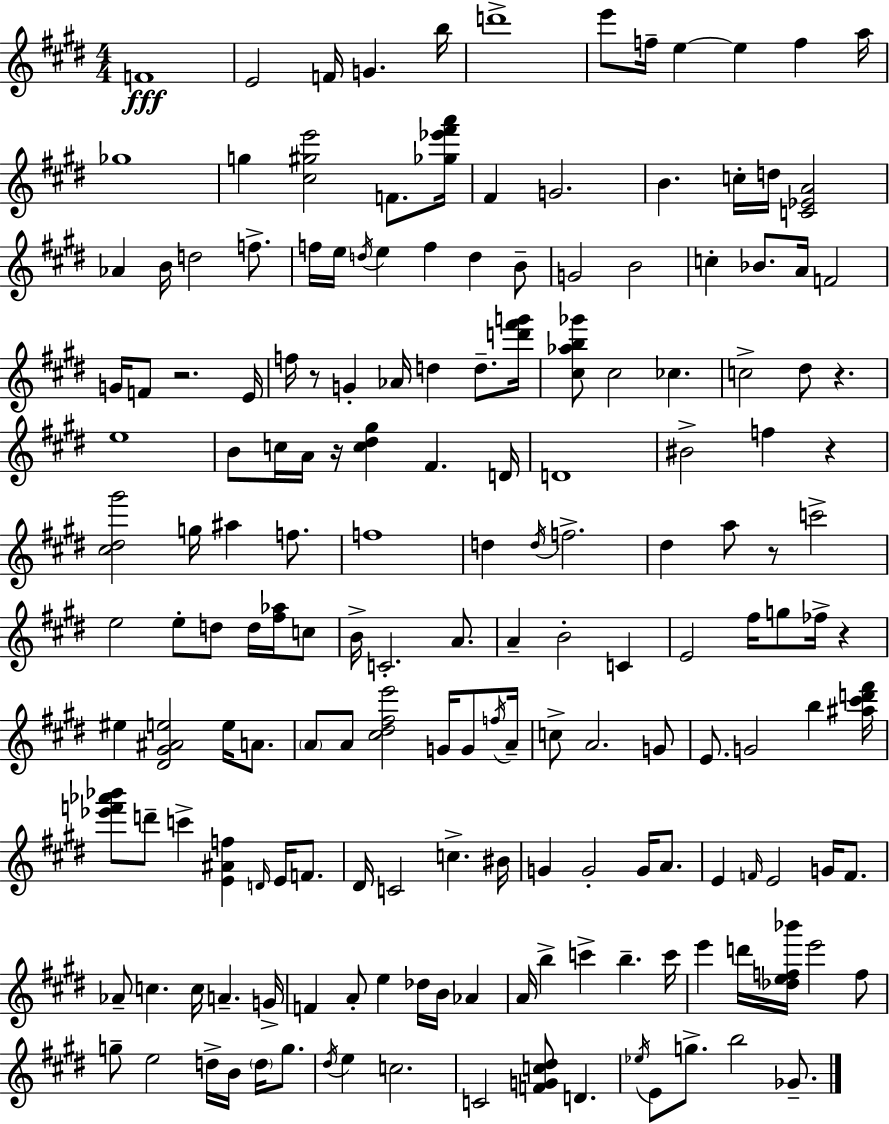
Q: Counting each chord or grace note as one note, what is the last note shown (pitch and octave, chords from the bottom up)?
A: Gb4